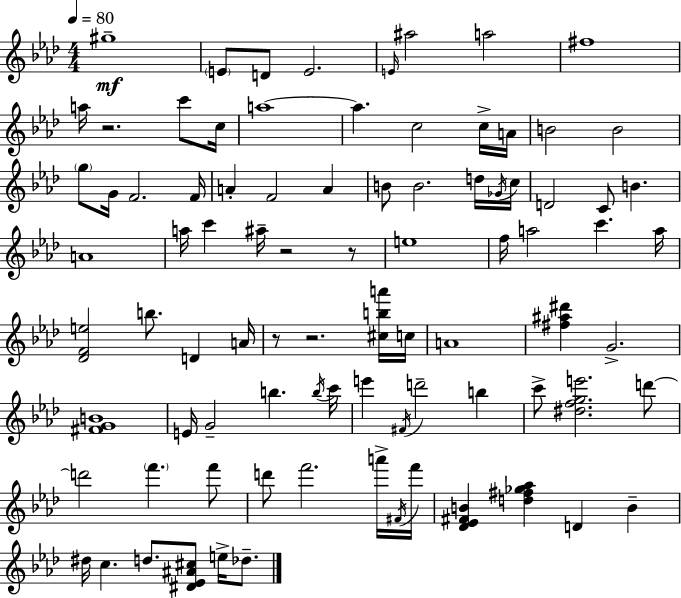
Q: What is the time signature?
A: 4/4